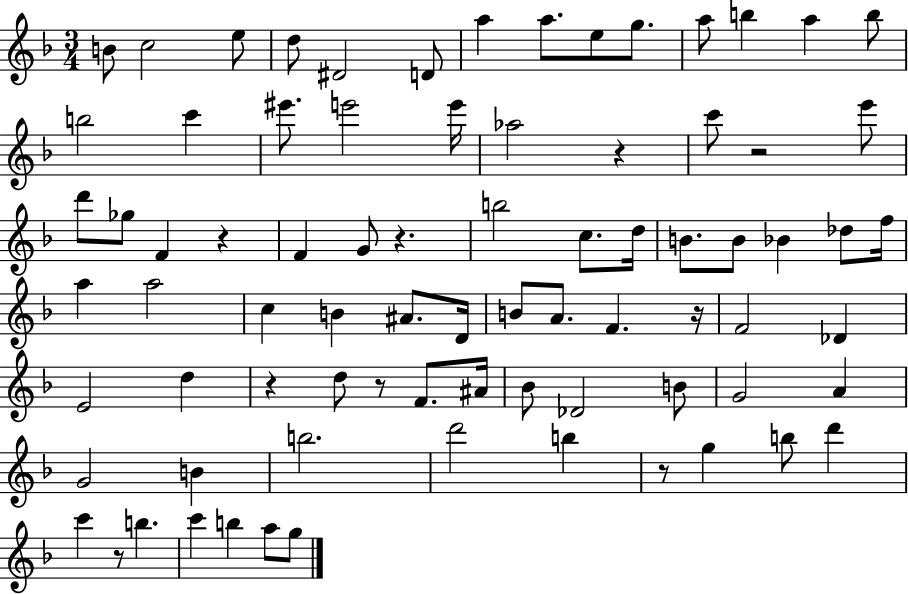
B4/e C5/h E5/e D5/e D#4/h D4/e A5/q A5/e. E5/e G5/e. A5/e B5/q A5/q B5/e B5/h C6/q E#6/e. E6/h E6/s Ab5/h R/q C6/e R/h E6/e D6/e Gb5/e F4/q R/q F4/q G4/e R/q. B5/h C5/e. D5/s B4/e. B4/e Bb4/q Db5/e F5/s A5/q A5/h C5/q B4/q A#4/e. D4/s B4/e A4/e. F4/q. R/s F4/h Db4/q E4/h D5/q R/q D5/e R/e F4/e. A#4/s Bb4/e Db4/h B4/e G4/h A4/q G4/h B4/q B5/h. D6/h B5/q R/e G5/q B5/e D6/q C6/q R/e B5/q. C6/q B5/q A5/e G5/e